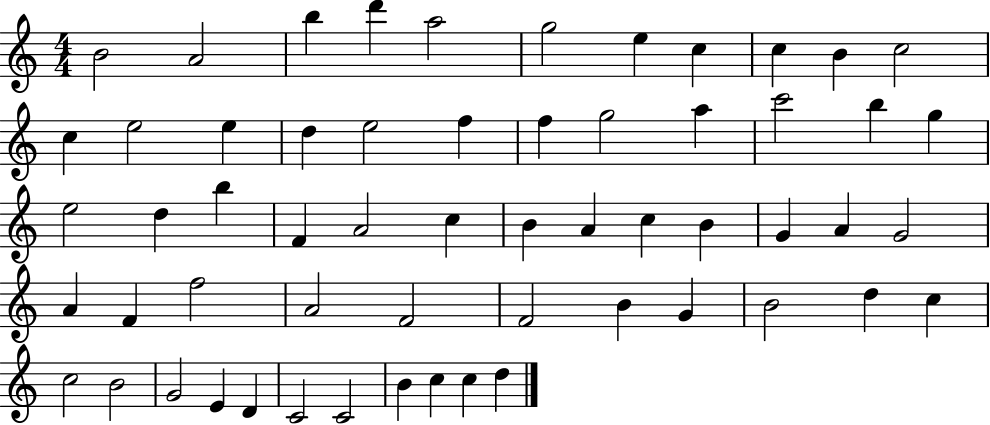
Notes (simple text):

B4/h A4/h B5/q D6/q A5/h G5/h E5/q C5/q C5/q B4/q C5/h C5/q E5/h E5/q D5/q E5/h F5/q F5/q G5/h A5/q C6/h B5/q G5/q E5/h D5/q B5/q F4/q A4/h C5/q B4/q A4/q C5/q B4/q G4/q A4/q G4/h A4/q F4/q F5/h A4/h F4/h F4/h B4/q G4/q B4/h D5/q C5/q C5/h B4/h G4/h E4/q D4/q C4/h C4/h B4/q C5/q C5/q D5/q